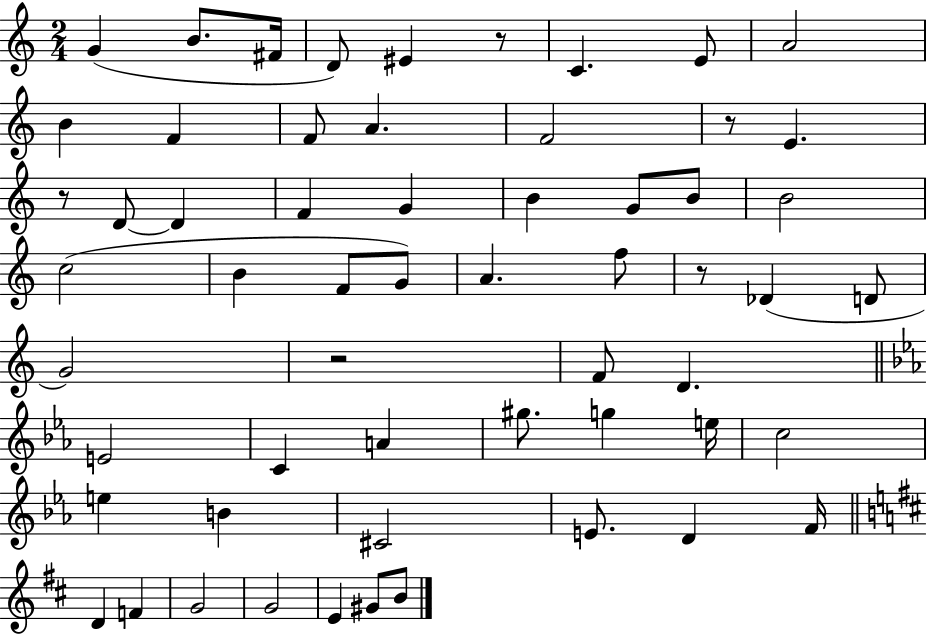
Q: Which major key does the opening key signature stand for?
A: C major